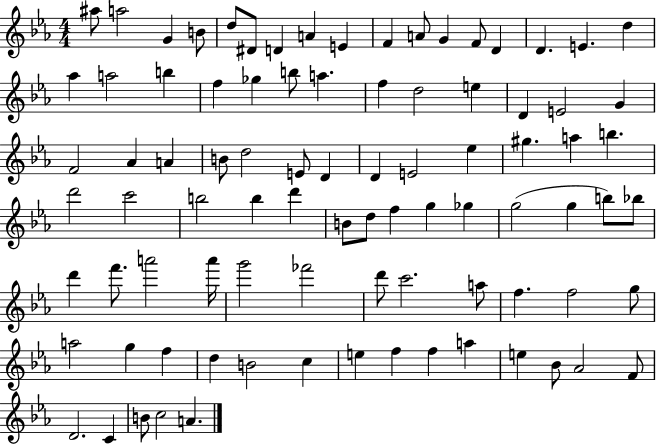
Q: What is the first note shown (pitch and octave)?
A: A#5